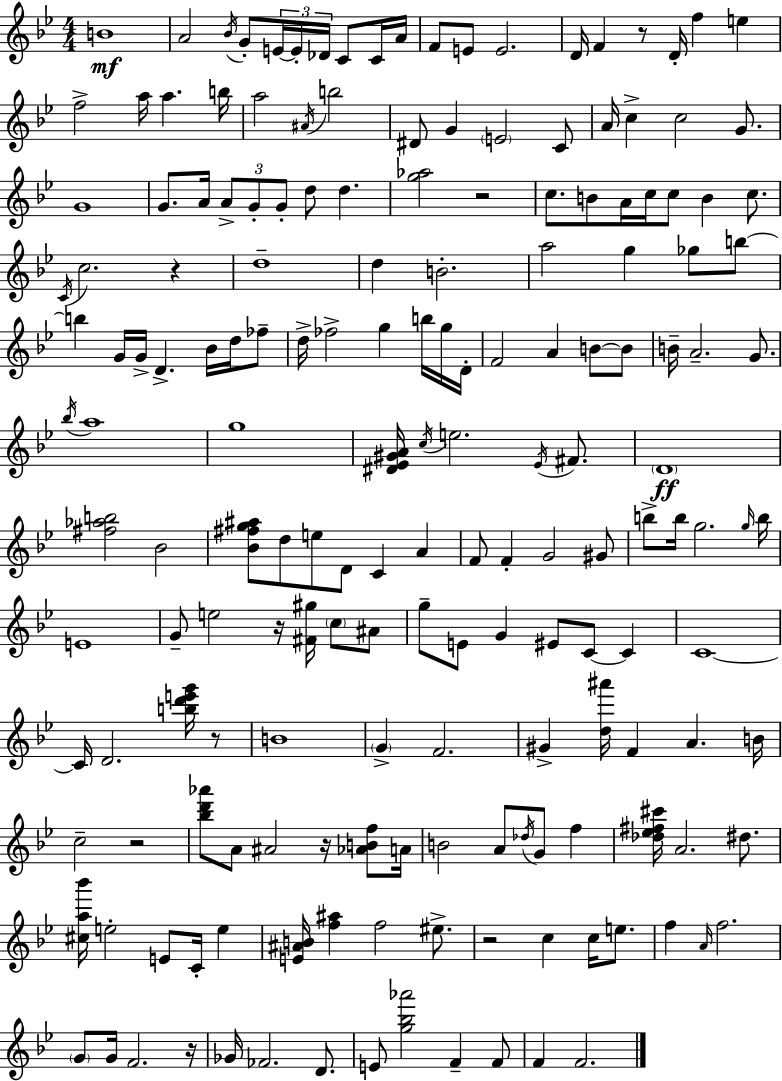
B4/w A4/h {Bb4/s} G4/e 3(E4/s E4/s Db4/s) C4/e C4/s A4/s F4/e E4/e E4/h. D4/s F4/q R/e D4/s F5/q E5/q F5/h A5/s A5/q. B5/s A5/h {A#4/s} B5/h D#4/e G4/q E4/h C4/e A4/s C5/q C5/h G4/e. G4/w G4/e. A4/s 3(A4/e G4/e G4/e) D5/e D5/q. [G5,Ab5]/h R/h C5/e. B4/e A4/s C5/s C5/e B4/q C5/e. {C4/s} C5/h. R/q D5/w D5/q B4/h. A5/h G5/q Gb5/e B5/e B5/q G4/s G4/s D4/q. Bb4/s D5/s Fb5/e D5/s Fb5/h G5/q B5/s G5/s D4/s F4/h A4/q B4/e B4/e B4/s A4/h. G4/e. {Bb5/s} A5/w G5/w [D#4,Eb4,G#4,A4]/s {C5/s} E5/h. {Eb4/s} F#4/e. D4/w [F#5,Ab5,B5]/h Bb4/h [Bb4,F#5,G5,A#5]/e D5/e E5/e D4/e C4/q A4/q F4/e F4/q G4/h G#4/e B5/e B5/s G5/h. {G5/s} B5/s E4/w G4/e E5/h R/s [F#4,G#5]/s C5/e A#4/e G5/e E4/e G4/q E#4/e C4/e C4/q C4/w C4/s D4/h. [B5,D6,E6,G6]/s R/e B4/w G4/q F4/h. G#4/q [D5,A#6]/s F4/q A4/q. B4/s C5/h R/h [Bb5,D6,Ab6]/e A4/e A#4/h R/s [Ab4,B4,F5]/e A4/s B4/h A4/e {Db5/s} G4/e F5/q [Db5,Eb5,F#5,C#6]/s A4/h. D#5/e. [C#5,A5,Bb6]/s E5/h E4/e C4/s E5/q [E4,A#4,B4]/s [F5,A#5]/q F5/h E#5/e. R/h C5/q C5/s E5/e. F5/q {A4/s} F5/h. G4/e G4/s F4/h. R/s Gb4/s Fb4/h. D4/e. E4/e [G5,Bb5,Ab6]/h F4/q F4/e F4/q F4/h.